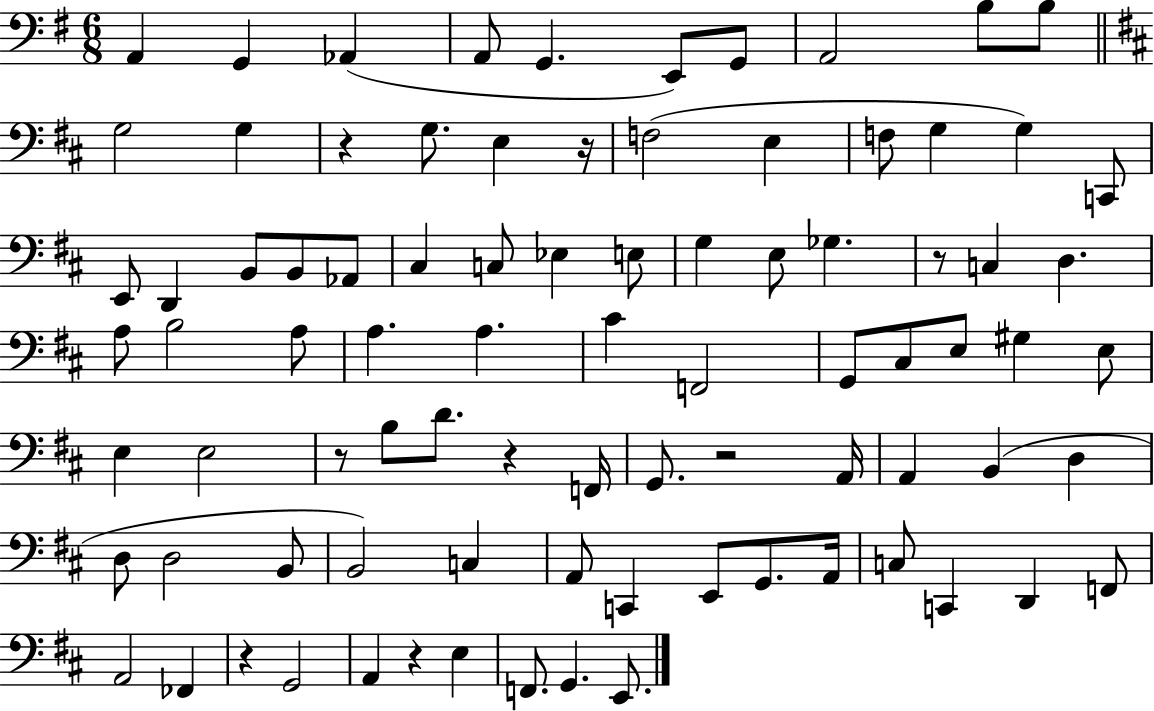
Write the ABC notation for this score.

X:1
T:
M:6/8
L:1/8
K:G clef=bass
A,,2 G,,2 (_A,,2 | A,, G,,3 E,,) G,, | A,,4 B, B, ||
K:D clef=bass
G,4 G,2 | z2 G,3/2 E,2 z/2 | (=F,4 E,2 | =F, G,2 G,2) =C,, |
E,, D,,2 B,, B,, _A,, | C,2 =C, _E,2 =E, | G,2 E, _G,3 | z =C,2 D,3 |
A, B,4 A, | A,3 A,3 | C2 =F,,4 | G,, C, E, ^G,2 E, |
E,2 E,4 | z B, D3/2 z2 =F,,/2 | G,,3/2 z4 A,,/2 | A,,2 (B,,2 D,2 |
D, D,4 B,, | B,,4) =C,2 | A,, =C,,2 E,, G,,3/2 A,,/2 | =C, =C,,2 D,,2 =F,, |
A,,4 _F,,2 | z2 G,,4 | A,,2 z2 E,2 | =F,,3/2 G,,3 E,,3/2 |]